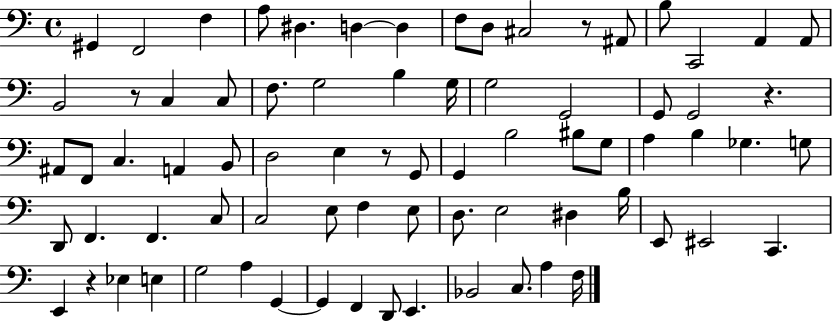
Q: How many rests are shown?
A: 5